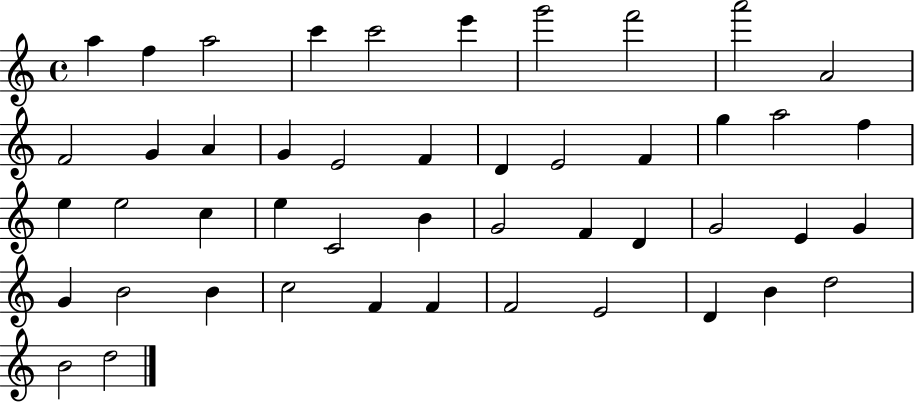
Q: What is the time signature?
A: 4/4